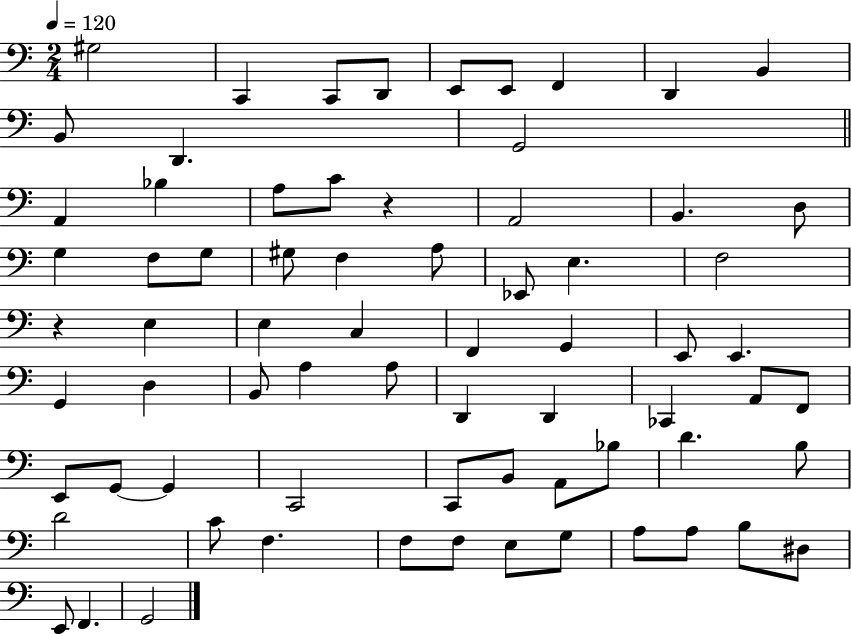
{
  \clef bass
  \numericTimeSignature
  \time 2/4
  \key c \major
  \tempo 4 = 120
  gis2 | c,4 c,8 d,8 | e,8 e,8 f,4 | d,4 b,4 | \break b,8 d,4. | g,2 | \bar "||" \break \key c \major a,4 bes4 | a8 c'8 r4 | a,2 | b,4. d8 | \break g4 f8 g8 | gis8 f4 a8 | ees,8 e4. | f2 | \break r4 e4 | e4 c4 | f,4 g,4 | e,8 e,4. | \break g,4 d4 | b,8 a4 a8 | d,4 d,4 | ces,4 a,8 f,8 | \break e,8 g,8~ g,4 | c,2 | c,8 b,8 a,8 bes8 | d'4. b8 | \break d'2 | c'8 f4. | f8 f8 e8 g8 | a8 a8 b8 dis8 | \break e,8 f,4. | g,2 | \bar "|."
}